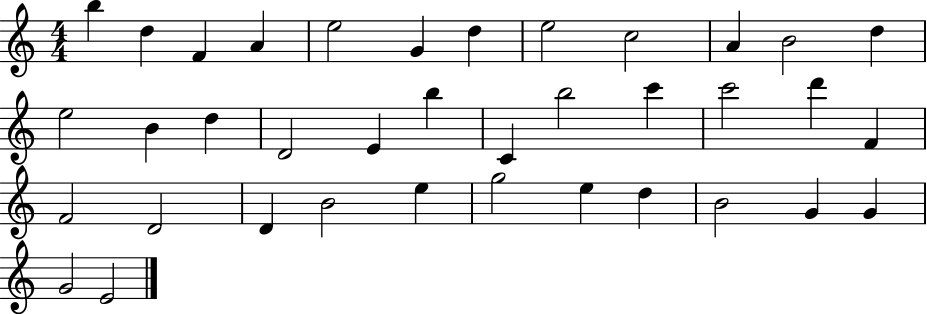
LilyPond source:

{
  \clef treble
  \numericTimeSignature
  \time 4/4
  \key c \major
  b''4 d''4 f'4 a'4 | e''2 g'4 d''4 | e''2 c''2 | a'4 b'2 d''4 | \break e''2 b'4 d''4 | d'2 e'4 b''4 | c'4 b''2 c'''4 | c'''2 d'''4 f'4 | \break f'2 d'2 | d'4 b'2 e''4 | g''2 e''4 d''4 | b'2 g'4 g'4 | \break g'2 e'2 | \bar "|."
}